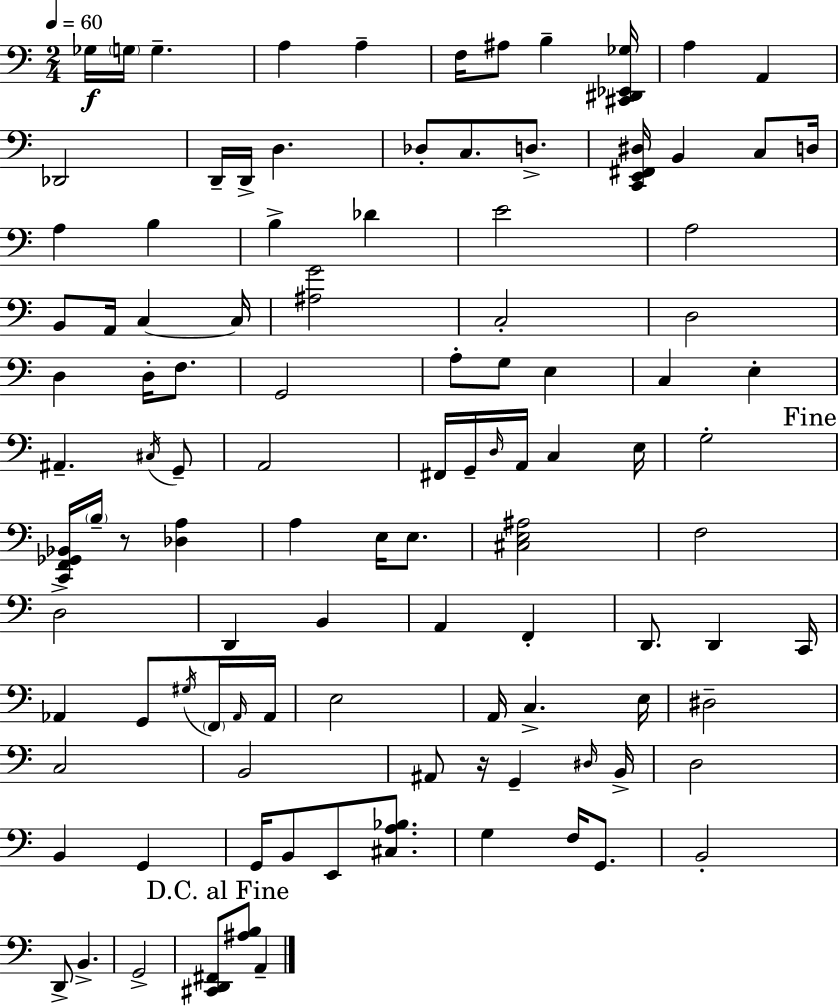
Gb3/s G3/s G3/q. A3/q A3/q F3/s A#3/e B3/q [C#2,D#2,Eb2,Gb3]/s A3/q A2/q Db2/h D2/s D2/s D3/q. Db3/e C3/e. D3/e. [C2,E2,F#2,D#3]/s B2/q C3/e D3/s A3/q B3/q B3/q Db4/q E4/h A3/h B2/e A2/s C3/q C3/s [A#3,G4]/h C3/h D3/h D3/q D3/s F3/e. G2/h A3/e G3/e E3/q C3/q E3/q A#2/q. {C#3/s} G2/e A2/h F#2/s G2/s {D3/s} A2/s C3/q E3/s G3/h [C2,F2,Gb2,Bb2]/s B3/s R/e [Db3,A3]/q A3/q E3/s E3/e. [C#3,E3,A#3]/h F3/h D3/h D2/q B2/q A2/q F2/q D2/e. D2/q C2/s Ab2/q G2/e {G#3/s} F2/s {Ab2/s} Ab2/s E3/h A2/s C3/q. E3/s D#3/h C3/h B2/h A#2/e R/s G2/q {D#3/s} B2/s D3/h B2/q G2/q G2/s B2/e E2/e [C#3,A3,Bb3]/e. G3/q F3/s G2/e. B2/h D2/e B2/q. G2/h [C#2,D2,F#2]/e [A#3,B3]/e A2/q